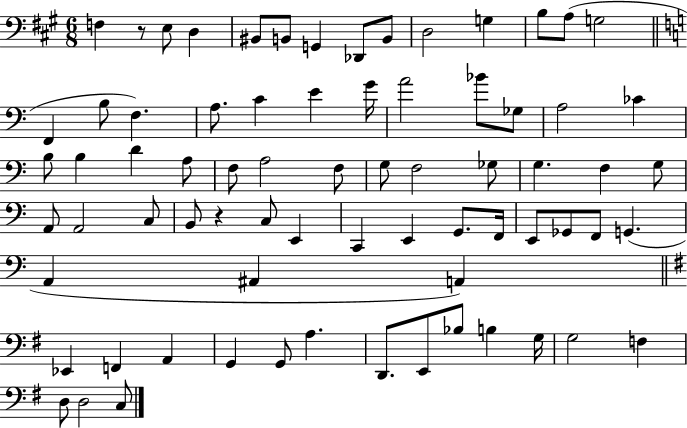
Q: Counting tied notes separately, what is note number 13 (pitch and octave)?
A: G3